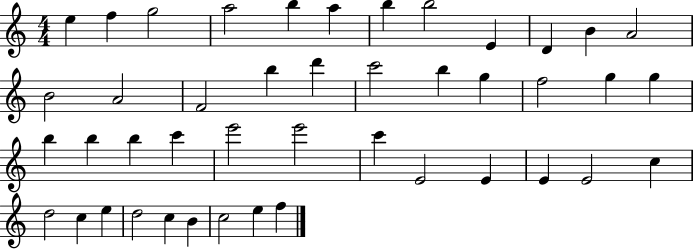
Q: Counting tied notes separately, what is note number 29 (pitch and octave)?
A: E6